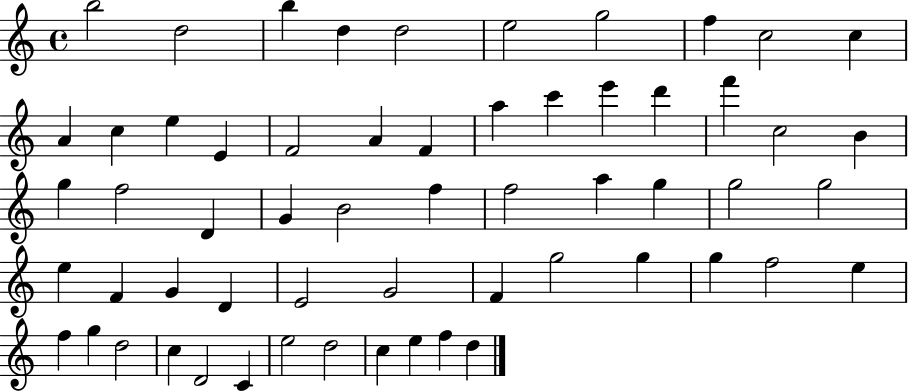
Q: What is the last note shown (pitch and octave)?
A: D5